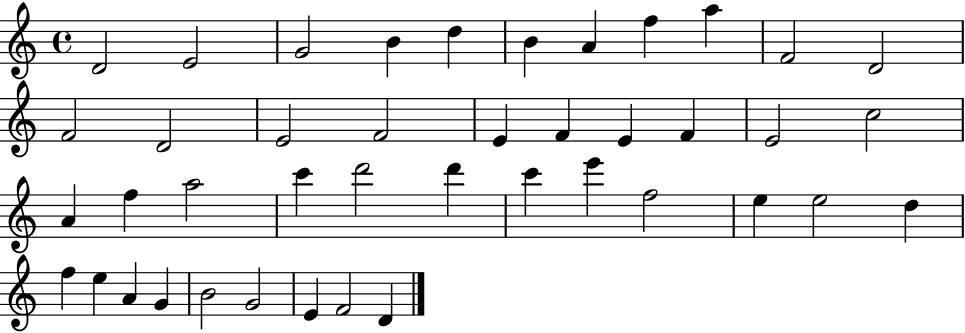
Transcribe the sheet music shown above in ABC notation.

X:1
T:
M:C
L:1/8
K:C
D4 E4 | G4 B2 d2 | B2 A2 f2 a2 | F4 D4 |
F4 D4 | E4 F4 | E2 F2 E2 F2 | E4 c4 |
A2 f2 a4 | c'2 d'4 d'2 | c'2 e'2 f4 | e2 e4 d2 |
f2 e2 A2 G2 | B4 G4 | E2 F4 D2 |]